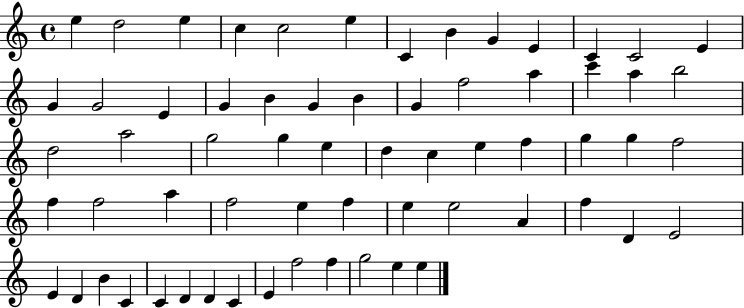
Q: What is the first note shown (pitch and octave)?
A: E5